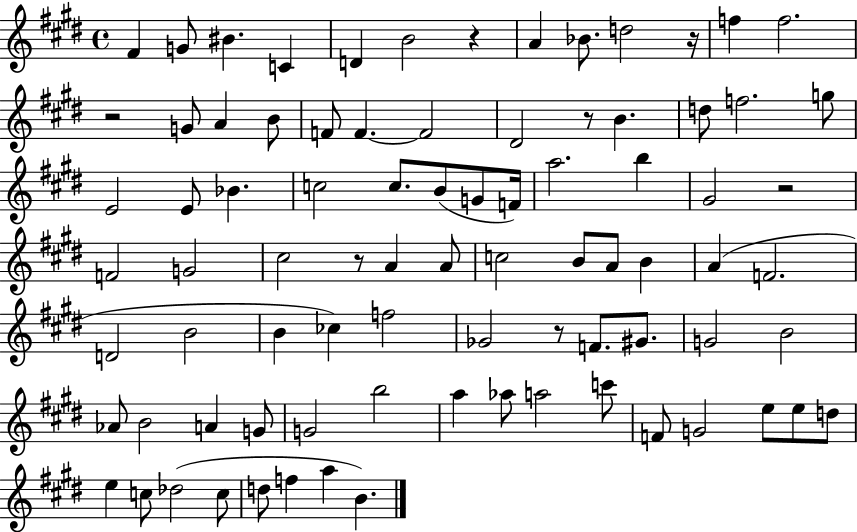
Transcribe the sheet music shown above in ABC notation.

X:1
T:
M:C
L:1/8
K:E
F2 =G ^B3 =C2 | =D2 B4 z2 | A2 _B3/2 =d4 z/2 | =f2 =f6 |
z4 =G A2 B | =F =F3- =F4 | D4 z B3 | =d =f6 =g |
E4 E _B3 | =c4 =c3/2 (B =G =F/2) | a6 b2 | G4 z4 |
=F4 =G4 | c4 z A2 A | =c4 B A B2 | (A2 =F6 |
=D4 B4 | B2 _c2) =f4 | _G4 z =F3/2 ^G3/2 | =G4 B4 |
_A B4 =A2 =G | =G4 b4 | a2 _a =a4 =c' | =F =G4 e e =d |
e2 =c (_d4 =c | =d =f2 a2 B3) |]